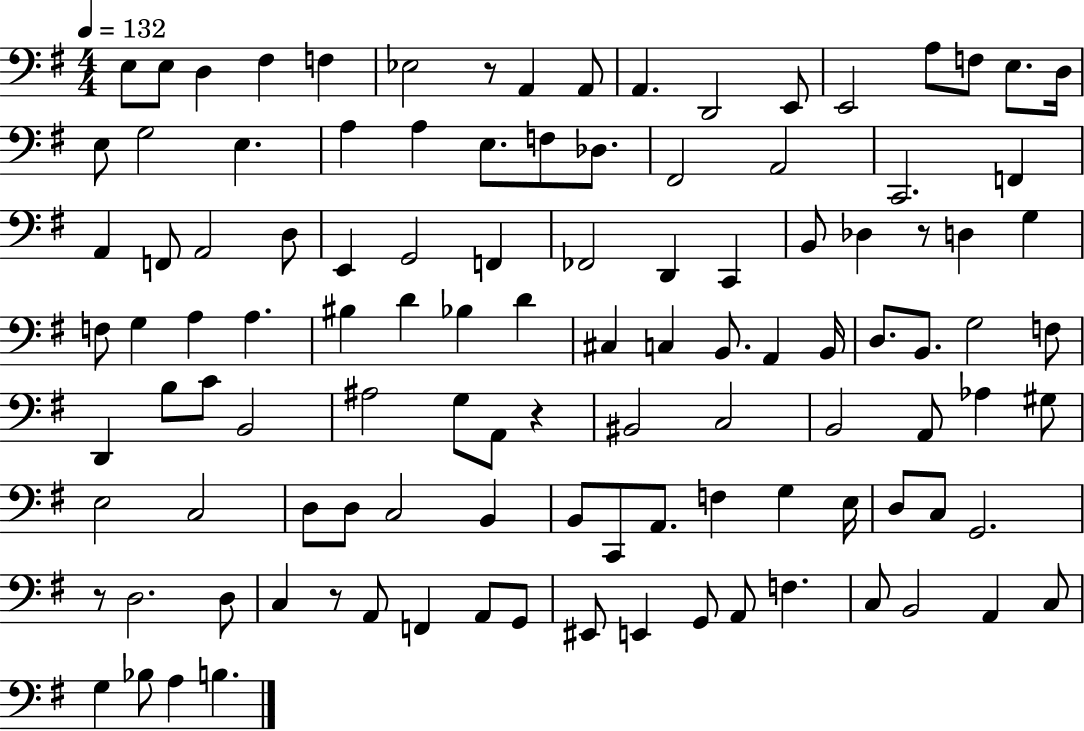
E3/e E3/e D3/q F#3/q F3/q Eb3/h R/e A2/q A2/e A2/q. D2/h E2/e E2/h A3/e F3/e E3/e. D3/s E3/e G3/h E3/q. A3/q A3/q E3/e. F3/e Db3/e. F#2/h A2/h C2/h. F2/q A2/q F2/e A2/h D3/e E2/q G2/h F2/q Fb2/h D2/q C2/q B2/e Db3/q R/e D3/q G3/q F3/e G3/q A3/q A3/q. B#3/q D4/q Bb3/q D4/q C#3/q C3/q B2/e. A2/q B2/s D3/e. B2/e. G3/h F3/e D2/q B3/e C4/e B2/h A#3/h G3/e A2/e R/q B#2/h C3/h B2/h A2/e Ab3/q G#3/e E3/h C3/h D3/e D3/e C3/h B2/q B2/e C2/e A2/e. F3/q G3/q E3/s D3/e C3/e G2/h. R/e D3/h. D3/e C3/q R/e A2/e F2/q A2/e G2/e E#2/e E2/q G2/e A2/e F3/q. C3/e B2/h A2/q C3/e G3/q Bb3/e A3/q B3/q.